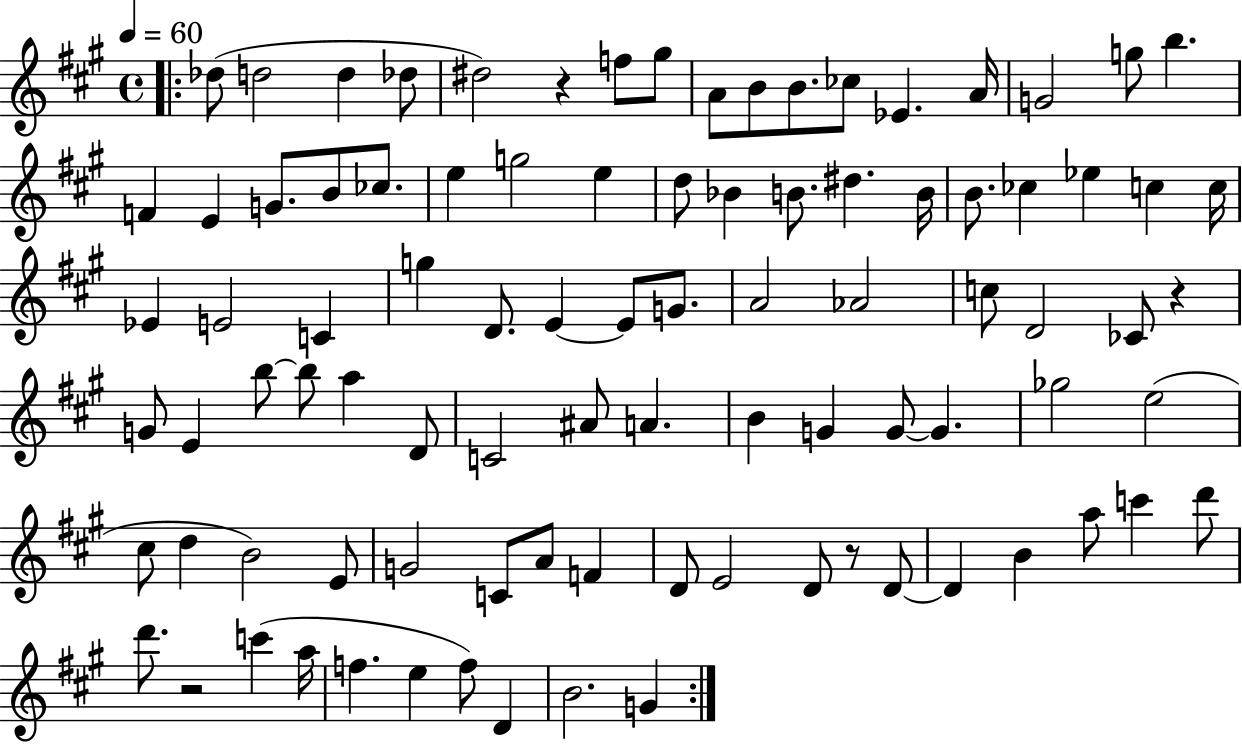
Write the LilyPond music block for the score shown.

{
  \clef treble
  \time 4/4
  \defaultTimeSignature
  \key a \major
  \tempo 4 = 60
  \repeat volta 2 { \bar ".|:" des''8( d''2 d''4 des''8 | dis''2) r4 f''8 gis''8 | a'8 b'8 b'8. ces''8 ees'4. a'16 | g'2 g''8 b''4. | \break f'4 e'4 g'8. b'8 ces''8. | e''4 g''2 e''4 | d''8 bes'4 b'8. dis''4. b'16 | b'8. ces''4 ees''4 c''4 c''16 | \break ees'4 e'2 c'4 | g''4 d'8. e'4~ e'8 g'8. | a'2 aes'2 | c''8 d'2 ces'8 r4 | \break g'8 e'4 b''8~ b''8 a''4 d'8 | c'2 ais'8 a'4. | b'4 g'4 g'8~ g'4. | ges''2 e''2( | \break cis''8 d''4 b'2) e'8 | g'2 c'8 a'8 f'4 | d'8 e'2 d'8 r8 d'8~ | d'4 b'4 a''8 c'''4 d'''8 | \break d'''8. r2 c'''4( a''16 | f''4. e''4 f''8) d'4 | b'2. g'4 | }
}